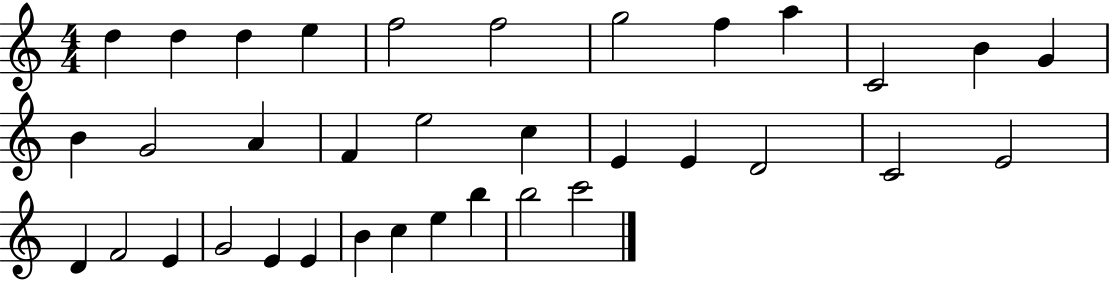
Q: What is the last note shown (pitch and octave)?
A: C6